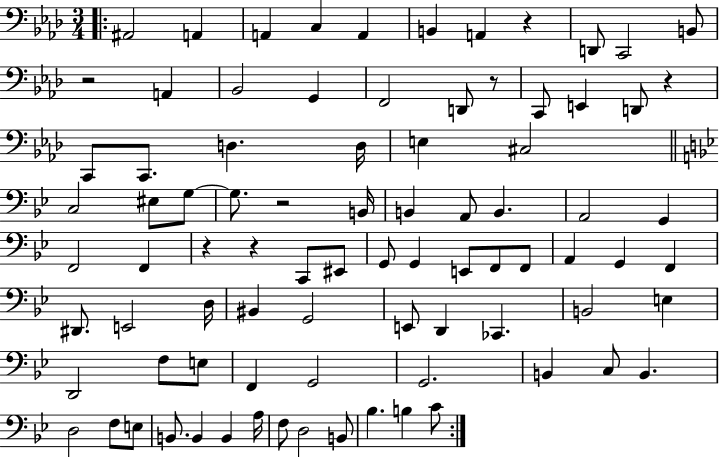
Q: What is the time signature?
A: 3/4